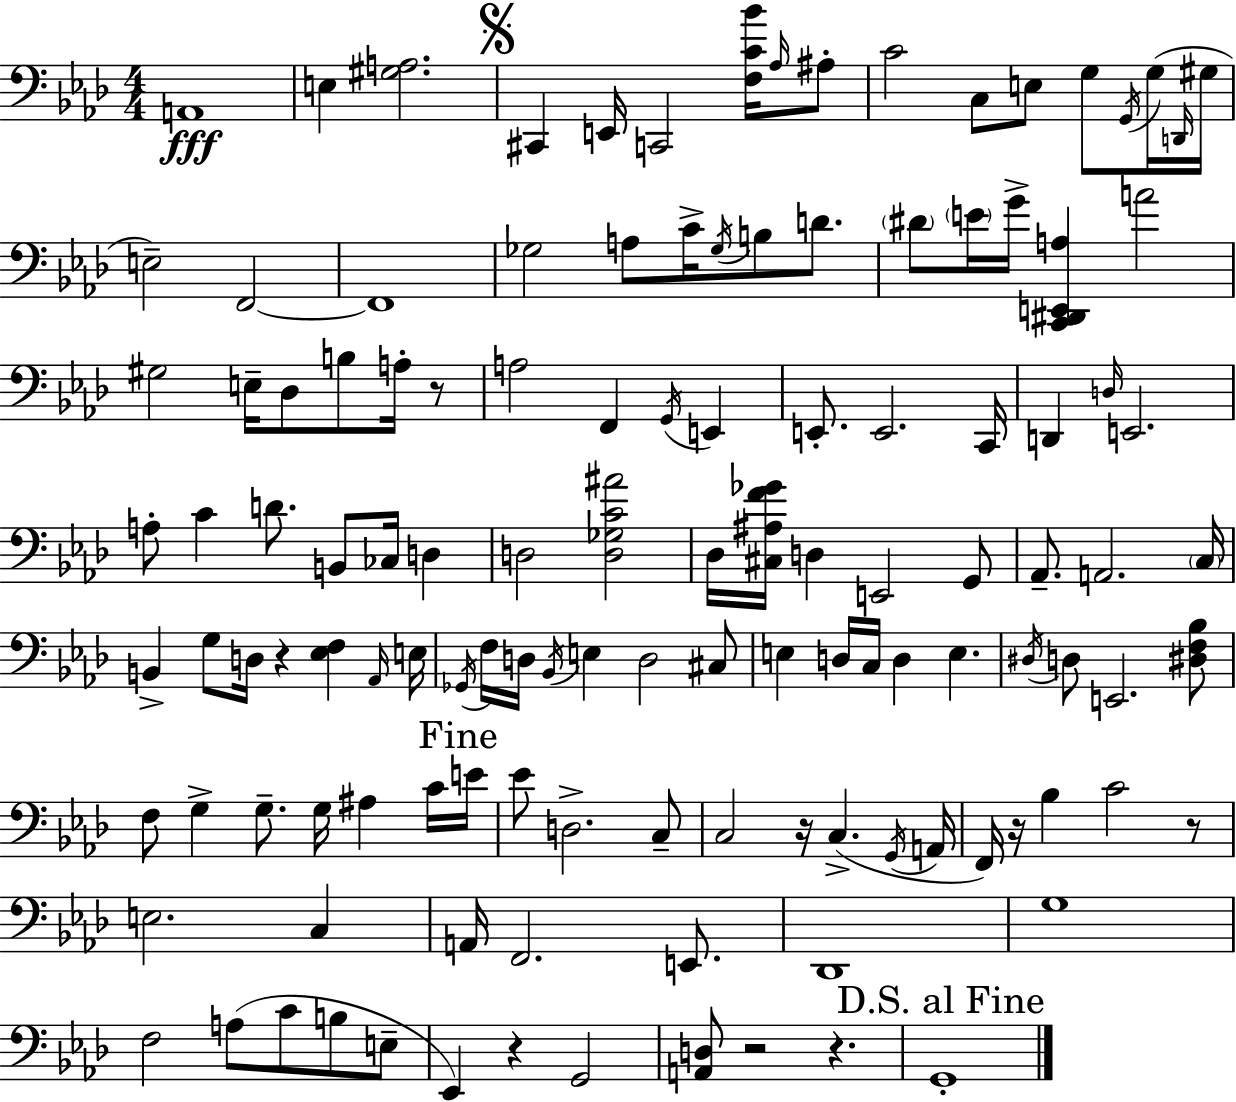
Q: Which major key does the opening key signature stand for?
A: Ab major